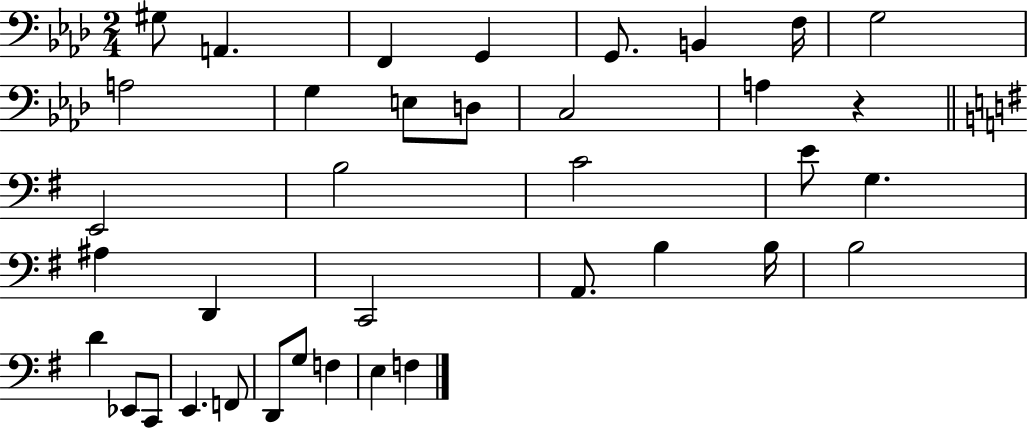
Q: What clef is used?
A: bass